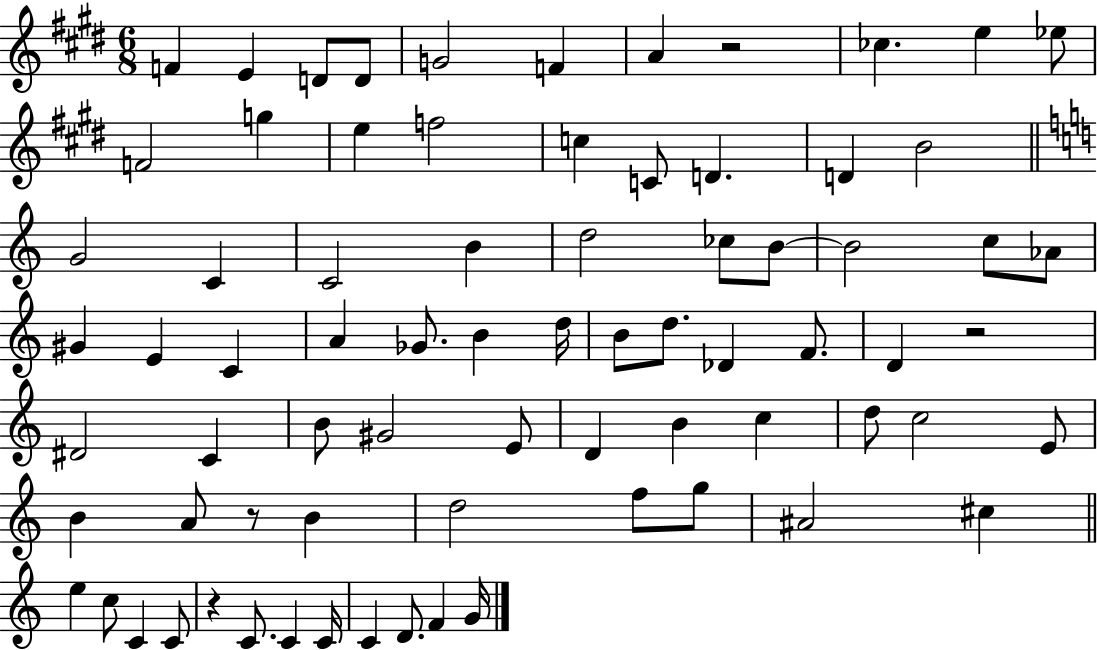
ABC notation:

X:1
T:
M:6/8
L:1/8
K:E
=F2 E2 =D =D | =G4 =F2 | A2 z4 | _c3 e2 _e |
=F4 =g2 | e2 =f4 | =c2 =C =D3 | =D2 B4 ||
K:C
G4 C2 | C4 B2 | d4 _c B- | B4 c _A |
^G2 E2 C2 | A2 _G3/2 B2 d/2 | B d3/2 _D2 F3/2 | D2 z4 |
^D4 C2 | B ^G4 E | D2 B2 c2 | d c4 E |
B2 A z B2 | d4 f g | ^A4 ^c2 ||
K:C
e2 c C2 C | z2 C3/2 C2 C/2 | C2 D3/2 F2 G/2 |]